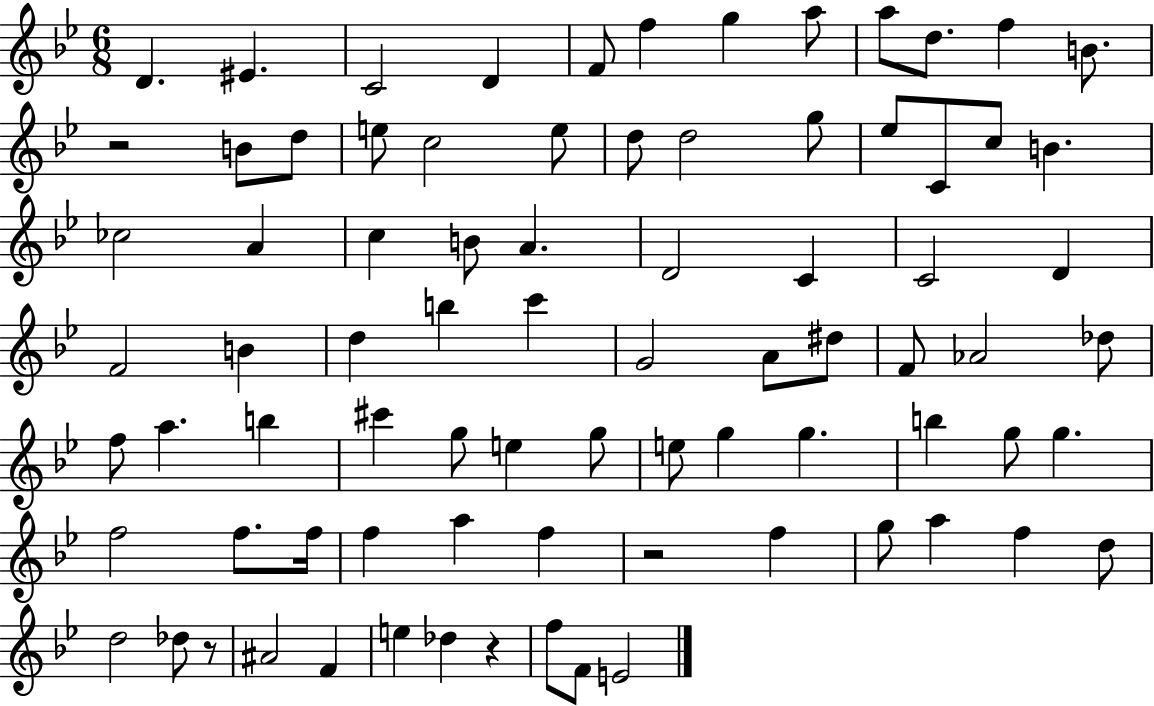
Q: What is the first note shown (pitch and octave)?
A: D4